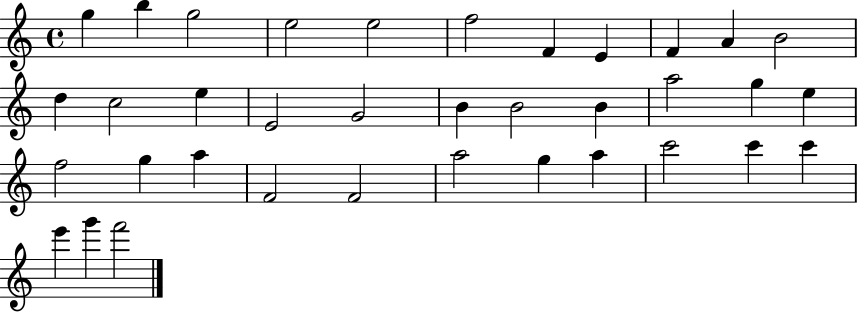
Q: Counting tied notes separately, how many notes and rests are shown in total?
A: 36